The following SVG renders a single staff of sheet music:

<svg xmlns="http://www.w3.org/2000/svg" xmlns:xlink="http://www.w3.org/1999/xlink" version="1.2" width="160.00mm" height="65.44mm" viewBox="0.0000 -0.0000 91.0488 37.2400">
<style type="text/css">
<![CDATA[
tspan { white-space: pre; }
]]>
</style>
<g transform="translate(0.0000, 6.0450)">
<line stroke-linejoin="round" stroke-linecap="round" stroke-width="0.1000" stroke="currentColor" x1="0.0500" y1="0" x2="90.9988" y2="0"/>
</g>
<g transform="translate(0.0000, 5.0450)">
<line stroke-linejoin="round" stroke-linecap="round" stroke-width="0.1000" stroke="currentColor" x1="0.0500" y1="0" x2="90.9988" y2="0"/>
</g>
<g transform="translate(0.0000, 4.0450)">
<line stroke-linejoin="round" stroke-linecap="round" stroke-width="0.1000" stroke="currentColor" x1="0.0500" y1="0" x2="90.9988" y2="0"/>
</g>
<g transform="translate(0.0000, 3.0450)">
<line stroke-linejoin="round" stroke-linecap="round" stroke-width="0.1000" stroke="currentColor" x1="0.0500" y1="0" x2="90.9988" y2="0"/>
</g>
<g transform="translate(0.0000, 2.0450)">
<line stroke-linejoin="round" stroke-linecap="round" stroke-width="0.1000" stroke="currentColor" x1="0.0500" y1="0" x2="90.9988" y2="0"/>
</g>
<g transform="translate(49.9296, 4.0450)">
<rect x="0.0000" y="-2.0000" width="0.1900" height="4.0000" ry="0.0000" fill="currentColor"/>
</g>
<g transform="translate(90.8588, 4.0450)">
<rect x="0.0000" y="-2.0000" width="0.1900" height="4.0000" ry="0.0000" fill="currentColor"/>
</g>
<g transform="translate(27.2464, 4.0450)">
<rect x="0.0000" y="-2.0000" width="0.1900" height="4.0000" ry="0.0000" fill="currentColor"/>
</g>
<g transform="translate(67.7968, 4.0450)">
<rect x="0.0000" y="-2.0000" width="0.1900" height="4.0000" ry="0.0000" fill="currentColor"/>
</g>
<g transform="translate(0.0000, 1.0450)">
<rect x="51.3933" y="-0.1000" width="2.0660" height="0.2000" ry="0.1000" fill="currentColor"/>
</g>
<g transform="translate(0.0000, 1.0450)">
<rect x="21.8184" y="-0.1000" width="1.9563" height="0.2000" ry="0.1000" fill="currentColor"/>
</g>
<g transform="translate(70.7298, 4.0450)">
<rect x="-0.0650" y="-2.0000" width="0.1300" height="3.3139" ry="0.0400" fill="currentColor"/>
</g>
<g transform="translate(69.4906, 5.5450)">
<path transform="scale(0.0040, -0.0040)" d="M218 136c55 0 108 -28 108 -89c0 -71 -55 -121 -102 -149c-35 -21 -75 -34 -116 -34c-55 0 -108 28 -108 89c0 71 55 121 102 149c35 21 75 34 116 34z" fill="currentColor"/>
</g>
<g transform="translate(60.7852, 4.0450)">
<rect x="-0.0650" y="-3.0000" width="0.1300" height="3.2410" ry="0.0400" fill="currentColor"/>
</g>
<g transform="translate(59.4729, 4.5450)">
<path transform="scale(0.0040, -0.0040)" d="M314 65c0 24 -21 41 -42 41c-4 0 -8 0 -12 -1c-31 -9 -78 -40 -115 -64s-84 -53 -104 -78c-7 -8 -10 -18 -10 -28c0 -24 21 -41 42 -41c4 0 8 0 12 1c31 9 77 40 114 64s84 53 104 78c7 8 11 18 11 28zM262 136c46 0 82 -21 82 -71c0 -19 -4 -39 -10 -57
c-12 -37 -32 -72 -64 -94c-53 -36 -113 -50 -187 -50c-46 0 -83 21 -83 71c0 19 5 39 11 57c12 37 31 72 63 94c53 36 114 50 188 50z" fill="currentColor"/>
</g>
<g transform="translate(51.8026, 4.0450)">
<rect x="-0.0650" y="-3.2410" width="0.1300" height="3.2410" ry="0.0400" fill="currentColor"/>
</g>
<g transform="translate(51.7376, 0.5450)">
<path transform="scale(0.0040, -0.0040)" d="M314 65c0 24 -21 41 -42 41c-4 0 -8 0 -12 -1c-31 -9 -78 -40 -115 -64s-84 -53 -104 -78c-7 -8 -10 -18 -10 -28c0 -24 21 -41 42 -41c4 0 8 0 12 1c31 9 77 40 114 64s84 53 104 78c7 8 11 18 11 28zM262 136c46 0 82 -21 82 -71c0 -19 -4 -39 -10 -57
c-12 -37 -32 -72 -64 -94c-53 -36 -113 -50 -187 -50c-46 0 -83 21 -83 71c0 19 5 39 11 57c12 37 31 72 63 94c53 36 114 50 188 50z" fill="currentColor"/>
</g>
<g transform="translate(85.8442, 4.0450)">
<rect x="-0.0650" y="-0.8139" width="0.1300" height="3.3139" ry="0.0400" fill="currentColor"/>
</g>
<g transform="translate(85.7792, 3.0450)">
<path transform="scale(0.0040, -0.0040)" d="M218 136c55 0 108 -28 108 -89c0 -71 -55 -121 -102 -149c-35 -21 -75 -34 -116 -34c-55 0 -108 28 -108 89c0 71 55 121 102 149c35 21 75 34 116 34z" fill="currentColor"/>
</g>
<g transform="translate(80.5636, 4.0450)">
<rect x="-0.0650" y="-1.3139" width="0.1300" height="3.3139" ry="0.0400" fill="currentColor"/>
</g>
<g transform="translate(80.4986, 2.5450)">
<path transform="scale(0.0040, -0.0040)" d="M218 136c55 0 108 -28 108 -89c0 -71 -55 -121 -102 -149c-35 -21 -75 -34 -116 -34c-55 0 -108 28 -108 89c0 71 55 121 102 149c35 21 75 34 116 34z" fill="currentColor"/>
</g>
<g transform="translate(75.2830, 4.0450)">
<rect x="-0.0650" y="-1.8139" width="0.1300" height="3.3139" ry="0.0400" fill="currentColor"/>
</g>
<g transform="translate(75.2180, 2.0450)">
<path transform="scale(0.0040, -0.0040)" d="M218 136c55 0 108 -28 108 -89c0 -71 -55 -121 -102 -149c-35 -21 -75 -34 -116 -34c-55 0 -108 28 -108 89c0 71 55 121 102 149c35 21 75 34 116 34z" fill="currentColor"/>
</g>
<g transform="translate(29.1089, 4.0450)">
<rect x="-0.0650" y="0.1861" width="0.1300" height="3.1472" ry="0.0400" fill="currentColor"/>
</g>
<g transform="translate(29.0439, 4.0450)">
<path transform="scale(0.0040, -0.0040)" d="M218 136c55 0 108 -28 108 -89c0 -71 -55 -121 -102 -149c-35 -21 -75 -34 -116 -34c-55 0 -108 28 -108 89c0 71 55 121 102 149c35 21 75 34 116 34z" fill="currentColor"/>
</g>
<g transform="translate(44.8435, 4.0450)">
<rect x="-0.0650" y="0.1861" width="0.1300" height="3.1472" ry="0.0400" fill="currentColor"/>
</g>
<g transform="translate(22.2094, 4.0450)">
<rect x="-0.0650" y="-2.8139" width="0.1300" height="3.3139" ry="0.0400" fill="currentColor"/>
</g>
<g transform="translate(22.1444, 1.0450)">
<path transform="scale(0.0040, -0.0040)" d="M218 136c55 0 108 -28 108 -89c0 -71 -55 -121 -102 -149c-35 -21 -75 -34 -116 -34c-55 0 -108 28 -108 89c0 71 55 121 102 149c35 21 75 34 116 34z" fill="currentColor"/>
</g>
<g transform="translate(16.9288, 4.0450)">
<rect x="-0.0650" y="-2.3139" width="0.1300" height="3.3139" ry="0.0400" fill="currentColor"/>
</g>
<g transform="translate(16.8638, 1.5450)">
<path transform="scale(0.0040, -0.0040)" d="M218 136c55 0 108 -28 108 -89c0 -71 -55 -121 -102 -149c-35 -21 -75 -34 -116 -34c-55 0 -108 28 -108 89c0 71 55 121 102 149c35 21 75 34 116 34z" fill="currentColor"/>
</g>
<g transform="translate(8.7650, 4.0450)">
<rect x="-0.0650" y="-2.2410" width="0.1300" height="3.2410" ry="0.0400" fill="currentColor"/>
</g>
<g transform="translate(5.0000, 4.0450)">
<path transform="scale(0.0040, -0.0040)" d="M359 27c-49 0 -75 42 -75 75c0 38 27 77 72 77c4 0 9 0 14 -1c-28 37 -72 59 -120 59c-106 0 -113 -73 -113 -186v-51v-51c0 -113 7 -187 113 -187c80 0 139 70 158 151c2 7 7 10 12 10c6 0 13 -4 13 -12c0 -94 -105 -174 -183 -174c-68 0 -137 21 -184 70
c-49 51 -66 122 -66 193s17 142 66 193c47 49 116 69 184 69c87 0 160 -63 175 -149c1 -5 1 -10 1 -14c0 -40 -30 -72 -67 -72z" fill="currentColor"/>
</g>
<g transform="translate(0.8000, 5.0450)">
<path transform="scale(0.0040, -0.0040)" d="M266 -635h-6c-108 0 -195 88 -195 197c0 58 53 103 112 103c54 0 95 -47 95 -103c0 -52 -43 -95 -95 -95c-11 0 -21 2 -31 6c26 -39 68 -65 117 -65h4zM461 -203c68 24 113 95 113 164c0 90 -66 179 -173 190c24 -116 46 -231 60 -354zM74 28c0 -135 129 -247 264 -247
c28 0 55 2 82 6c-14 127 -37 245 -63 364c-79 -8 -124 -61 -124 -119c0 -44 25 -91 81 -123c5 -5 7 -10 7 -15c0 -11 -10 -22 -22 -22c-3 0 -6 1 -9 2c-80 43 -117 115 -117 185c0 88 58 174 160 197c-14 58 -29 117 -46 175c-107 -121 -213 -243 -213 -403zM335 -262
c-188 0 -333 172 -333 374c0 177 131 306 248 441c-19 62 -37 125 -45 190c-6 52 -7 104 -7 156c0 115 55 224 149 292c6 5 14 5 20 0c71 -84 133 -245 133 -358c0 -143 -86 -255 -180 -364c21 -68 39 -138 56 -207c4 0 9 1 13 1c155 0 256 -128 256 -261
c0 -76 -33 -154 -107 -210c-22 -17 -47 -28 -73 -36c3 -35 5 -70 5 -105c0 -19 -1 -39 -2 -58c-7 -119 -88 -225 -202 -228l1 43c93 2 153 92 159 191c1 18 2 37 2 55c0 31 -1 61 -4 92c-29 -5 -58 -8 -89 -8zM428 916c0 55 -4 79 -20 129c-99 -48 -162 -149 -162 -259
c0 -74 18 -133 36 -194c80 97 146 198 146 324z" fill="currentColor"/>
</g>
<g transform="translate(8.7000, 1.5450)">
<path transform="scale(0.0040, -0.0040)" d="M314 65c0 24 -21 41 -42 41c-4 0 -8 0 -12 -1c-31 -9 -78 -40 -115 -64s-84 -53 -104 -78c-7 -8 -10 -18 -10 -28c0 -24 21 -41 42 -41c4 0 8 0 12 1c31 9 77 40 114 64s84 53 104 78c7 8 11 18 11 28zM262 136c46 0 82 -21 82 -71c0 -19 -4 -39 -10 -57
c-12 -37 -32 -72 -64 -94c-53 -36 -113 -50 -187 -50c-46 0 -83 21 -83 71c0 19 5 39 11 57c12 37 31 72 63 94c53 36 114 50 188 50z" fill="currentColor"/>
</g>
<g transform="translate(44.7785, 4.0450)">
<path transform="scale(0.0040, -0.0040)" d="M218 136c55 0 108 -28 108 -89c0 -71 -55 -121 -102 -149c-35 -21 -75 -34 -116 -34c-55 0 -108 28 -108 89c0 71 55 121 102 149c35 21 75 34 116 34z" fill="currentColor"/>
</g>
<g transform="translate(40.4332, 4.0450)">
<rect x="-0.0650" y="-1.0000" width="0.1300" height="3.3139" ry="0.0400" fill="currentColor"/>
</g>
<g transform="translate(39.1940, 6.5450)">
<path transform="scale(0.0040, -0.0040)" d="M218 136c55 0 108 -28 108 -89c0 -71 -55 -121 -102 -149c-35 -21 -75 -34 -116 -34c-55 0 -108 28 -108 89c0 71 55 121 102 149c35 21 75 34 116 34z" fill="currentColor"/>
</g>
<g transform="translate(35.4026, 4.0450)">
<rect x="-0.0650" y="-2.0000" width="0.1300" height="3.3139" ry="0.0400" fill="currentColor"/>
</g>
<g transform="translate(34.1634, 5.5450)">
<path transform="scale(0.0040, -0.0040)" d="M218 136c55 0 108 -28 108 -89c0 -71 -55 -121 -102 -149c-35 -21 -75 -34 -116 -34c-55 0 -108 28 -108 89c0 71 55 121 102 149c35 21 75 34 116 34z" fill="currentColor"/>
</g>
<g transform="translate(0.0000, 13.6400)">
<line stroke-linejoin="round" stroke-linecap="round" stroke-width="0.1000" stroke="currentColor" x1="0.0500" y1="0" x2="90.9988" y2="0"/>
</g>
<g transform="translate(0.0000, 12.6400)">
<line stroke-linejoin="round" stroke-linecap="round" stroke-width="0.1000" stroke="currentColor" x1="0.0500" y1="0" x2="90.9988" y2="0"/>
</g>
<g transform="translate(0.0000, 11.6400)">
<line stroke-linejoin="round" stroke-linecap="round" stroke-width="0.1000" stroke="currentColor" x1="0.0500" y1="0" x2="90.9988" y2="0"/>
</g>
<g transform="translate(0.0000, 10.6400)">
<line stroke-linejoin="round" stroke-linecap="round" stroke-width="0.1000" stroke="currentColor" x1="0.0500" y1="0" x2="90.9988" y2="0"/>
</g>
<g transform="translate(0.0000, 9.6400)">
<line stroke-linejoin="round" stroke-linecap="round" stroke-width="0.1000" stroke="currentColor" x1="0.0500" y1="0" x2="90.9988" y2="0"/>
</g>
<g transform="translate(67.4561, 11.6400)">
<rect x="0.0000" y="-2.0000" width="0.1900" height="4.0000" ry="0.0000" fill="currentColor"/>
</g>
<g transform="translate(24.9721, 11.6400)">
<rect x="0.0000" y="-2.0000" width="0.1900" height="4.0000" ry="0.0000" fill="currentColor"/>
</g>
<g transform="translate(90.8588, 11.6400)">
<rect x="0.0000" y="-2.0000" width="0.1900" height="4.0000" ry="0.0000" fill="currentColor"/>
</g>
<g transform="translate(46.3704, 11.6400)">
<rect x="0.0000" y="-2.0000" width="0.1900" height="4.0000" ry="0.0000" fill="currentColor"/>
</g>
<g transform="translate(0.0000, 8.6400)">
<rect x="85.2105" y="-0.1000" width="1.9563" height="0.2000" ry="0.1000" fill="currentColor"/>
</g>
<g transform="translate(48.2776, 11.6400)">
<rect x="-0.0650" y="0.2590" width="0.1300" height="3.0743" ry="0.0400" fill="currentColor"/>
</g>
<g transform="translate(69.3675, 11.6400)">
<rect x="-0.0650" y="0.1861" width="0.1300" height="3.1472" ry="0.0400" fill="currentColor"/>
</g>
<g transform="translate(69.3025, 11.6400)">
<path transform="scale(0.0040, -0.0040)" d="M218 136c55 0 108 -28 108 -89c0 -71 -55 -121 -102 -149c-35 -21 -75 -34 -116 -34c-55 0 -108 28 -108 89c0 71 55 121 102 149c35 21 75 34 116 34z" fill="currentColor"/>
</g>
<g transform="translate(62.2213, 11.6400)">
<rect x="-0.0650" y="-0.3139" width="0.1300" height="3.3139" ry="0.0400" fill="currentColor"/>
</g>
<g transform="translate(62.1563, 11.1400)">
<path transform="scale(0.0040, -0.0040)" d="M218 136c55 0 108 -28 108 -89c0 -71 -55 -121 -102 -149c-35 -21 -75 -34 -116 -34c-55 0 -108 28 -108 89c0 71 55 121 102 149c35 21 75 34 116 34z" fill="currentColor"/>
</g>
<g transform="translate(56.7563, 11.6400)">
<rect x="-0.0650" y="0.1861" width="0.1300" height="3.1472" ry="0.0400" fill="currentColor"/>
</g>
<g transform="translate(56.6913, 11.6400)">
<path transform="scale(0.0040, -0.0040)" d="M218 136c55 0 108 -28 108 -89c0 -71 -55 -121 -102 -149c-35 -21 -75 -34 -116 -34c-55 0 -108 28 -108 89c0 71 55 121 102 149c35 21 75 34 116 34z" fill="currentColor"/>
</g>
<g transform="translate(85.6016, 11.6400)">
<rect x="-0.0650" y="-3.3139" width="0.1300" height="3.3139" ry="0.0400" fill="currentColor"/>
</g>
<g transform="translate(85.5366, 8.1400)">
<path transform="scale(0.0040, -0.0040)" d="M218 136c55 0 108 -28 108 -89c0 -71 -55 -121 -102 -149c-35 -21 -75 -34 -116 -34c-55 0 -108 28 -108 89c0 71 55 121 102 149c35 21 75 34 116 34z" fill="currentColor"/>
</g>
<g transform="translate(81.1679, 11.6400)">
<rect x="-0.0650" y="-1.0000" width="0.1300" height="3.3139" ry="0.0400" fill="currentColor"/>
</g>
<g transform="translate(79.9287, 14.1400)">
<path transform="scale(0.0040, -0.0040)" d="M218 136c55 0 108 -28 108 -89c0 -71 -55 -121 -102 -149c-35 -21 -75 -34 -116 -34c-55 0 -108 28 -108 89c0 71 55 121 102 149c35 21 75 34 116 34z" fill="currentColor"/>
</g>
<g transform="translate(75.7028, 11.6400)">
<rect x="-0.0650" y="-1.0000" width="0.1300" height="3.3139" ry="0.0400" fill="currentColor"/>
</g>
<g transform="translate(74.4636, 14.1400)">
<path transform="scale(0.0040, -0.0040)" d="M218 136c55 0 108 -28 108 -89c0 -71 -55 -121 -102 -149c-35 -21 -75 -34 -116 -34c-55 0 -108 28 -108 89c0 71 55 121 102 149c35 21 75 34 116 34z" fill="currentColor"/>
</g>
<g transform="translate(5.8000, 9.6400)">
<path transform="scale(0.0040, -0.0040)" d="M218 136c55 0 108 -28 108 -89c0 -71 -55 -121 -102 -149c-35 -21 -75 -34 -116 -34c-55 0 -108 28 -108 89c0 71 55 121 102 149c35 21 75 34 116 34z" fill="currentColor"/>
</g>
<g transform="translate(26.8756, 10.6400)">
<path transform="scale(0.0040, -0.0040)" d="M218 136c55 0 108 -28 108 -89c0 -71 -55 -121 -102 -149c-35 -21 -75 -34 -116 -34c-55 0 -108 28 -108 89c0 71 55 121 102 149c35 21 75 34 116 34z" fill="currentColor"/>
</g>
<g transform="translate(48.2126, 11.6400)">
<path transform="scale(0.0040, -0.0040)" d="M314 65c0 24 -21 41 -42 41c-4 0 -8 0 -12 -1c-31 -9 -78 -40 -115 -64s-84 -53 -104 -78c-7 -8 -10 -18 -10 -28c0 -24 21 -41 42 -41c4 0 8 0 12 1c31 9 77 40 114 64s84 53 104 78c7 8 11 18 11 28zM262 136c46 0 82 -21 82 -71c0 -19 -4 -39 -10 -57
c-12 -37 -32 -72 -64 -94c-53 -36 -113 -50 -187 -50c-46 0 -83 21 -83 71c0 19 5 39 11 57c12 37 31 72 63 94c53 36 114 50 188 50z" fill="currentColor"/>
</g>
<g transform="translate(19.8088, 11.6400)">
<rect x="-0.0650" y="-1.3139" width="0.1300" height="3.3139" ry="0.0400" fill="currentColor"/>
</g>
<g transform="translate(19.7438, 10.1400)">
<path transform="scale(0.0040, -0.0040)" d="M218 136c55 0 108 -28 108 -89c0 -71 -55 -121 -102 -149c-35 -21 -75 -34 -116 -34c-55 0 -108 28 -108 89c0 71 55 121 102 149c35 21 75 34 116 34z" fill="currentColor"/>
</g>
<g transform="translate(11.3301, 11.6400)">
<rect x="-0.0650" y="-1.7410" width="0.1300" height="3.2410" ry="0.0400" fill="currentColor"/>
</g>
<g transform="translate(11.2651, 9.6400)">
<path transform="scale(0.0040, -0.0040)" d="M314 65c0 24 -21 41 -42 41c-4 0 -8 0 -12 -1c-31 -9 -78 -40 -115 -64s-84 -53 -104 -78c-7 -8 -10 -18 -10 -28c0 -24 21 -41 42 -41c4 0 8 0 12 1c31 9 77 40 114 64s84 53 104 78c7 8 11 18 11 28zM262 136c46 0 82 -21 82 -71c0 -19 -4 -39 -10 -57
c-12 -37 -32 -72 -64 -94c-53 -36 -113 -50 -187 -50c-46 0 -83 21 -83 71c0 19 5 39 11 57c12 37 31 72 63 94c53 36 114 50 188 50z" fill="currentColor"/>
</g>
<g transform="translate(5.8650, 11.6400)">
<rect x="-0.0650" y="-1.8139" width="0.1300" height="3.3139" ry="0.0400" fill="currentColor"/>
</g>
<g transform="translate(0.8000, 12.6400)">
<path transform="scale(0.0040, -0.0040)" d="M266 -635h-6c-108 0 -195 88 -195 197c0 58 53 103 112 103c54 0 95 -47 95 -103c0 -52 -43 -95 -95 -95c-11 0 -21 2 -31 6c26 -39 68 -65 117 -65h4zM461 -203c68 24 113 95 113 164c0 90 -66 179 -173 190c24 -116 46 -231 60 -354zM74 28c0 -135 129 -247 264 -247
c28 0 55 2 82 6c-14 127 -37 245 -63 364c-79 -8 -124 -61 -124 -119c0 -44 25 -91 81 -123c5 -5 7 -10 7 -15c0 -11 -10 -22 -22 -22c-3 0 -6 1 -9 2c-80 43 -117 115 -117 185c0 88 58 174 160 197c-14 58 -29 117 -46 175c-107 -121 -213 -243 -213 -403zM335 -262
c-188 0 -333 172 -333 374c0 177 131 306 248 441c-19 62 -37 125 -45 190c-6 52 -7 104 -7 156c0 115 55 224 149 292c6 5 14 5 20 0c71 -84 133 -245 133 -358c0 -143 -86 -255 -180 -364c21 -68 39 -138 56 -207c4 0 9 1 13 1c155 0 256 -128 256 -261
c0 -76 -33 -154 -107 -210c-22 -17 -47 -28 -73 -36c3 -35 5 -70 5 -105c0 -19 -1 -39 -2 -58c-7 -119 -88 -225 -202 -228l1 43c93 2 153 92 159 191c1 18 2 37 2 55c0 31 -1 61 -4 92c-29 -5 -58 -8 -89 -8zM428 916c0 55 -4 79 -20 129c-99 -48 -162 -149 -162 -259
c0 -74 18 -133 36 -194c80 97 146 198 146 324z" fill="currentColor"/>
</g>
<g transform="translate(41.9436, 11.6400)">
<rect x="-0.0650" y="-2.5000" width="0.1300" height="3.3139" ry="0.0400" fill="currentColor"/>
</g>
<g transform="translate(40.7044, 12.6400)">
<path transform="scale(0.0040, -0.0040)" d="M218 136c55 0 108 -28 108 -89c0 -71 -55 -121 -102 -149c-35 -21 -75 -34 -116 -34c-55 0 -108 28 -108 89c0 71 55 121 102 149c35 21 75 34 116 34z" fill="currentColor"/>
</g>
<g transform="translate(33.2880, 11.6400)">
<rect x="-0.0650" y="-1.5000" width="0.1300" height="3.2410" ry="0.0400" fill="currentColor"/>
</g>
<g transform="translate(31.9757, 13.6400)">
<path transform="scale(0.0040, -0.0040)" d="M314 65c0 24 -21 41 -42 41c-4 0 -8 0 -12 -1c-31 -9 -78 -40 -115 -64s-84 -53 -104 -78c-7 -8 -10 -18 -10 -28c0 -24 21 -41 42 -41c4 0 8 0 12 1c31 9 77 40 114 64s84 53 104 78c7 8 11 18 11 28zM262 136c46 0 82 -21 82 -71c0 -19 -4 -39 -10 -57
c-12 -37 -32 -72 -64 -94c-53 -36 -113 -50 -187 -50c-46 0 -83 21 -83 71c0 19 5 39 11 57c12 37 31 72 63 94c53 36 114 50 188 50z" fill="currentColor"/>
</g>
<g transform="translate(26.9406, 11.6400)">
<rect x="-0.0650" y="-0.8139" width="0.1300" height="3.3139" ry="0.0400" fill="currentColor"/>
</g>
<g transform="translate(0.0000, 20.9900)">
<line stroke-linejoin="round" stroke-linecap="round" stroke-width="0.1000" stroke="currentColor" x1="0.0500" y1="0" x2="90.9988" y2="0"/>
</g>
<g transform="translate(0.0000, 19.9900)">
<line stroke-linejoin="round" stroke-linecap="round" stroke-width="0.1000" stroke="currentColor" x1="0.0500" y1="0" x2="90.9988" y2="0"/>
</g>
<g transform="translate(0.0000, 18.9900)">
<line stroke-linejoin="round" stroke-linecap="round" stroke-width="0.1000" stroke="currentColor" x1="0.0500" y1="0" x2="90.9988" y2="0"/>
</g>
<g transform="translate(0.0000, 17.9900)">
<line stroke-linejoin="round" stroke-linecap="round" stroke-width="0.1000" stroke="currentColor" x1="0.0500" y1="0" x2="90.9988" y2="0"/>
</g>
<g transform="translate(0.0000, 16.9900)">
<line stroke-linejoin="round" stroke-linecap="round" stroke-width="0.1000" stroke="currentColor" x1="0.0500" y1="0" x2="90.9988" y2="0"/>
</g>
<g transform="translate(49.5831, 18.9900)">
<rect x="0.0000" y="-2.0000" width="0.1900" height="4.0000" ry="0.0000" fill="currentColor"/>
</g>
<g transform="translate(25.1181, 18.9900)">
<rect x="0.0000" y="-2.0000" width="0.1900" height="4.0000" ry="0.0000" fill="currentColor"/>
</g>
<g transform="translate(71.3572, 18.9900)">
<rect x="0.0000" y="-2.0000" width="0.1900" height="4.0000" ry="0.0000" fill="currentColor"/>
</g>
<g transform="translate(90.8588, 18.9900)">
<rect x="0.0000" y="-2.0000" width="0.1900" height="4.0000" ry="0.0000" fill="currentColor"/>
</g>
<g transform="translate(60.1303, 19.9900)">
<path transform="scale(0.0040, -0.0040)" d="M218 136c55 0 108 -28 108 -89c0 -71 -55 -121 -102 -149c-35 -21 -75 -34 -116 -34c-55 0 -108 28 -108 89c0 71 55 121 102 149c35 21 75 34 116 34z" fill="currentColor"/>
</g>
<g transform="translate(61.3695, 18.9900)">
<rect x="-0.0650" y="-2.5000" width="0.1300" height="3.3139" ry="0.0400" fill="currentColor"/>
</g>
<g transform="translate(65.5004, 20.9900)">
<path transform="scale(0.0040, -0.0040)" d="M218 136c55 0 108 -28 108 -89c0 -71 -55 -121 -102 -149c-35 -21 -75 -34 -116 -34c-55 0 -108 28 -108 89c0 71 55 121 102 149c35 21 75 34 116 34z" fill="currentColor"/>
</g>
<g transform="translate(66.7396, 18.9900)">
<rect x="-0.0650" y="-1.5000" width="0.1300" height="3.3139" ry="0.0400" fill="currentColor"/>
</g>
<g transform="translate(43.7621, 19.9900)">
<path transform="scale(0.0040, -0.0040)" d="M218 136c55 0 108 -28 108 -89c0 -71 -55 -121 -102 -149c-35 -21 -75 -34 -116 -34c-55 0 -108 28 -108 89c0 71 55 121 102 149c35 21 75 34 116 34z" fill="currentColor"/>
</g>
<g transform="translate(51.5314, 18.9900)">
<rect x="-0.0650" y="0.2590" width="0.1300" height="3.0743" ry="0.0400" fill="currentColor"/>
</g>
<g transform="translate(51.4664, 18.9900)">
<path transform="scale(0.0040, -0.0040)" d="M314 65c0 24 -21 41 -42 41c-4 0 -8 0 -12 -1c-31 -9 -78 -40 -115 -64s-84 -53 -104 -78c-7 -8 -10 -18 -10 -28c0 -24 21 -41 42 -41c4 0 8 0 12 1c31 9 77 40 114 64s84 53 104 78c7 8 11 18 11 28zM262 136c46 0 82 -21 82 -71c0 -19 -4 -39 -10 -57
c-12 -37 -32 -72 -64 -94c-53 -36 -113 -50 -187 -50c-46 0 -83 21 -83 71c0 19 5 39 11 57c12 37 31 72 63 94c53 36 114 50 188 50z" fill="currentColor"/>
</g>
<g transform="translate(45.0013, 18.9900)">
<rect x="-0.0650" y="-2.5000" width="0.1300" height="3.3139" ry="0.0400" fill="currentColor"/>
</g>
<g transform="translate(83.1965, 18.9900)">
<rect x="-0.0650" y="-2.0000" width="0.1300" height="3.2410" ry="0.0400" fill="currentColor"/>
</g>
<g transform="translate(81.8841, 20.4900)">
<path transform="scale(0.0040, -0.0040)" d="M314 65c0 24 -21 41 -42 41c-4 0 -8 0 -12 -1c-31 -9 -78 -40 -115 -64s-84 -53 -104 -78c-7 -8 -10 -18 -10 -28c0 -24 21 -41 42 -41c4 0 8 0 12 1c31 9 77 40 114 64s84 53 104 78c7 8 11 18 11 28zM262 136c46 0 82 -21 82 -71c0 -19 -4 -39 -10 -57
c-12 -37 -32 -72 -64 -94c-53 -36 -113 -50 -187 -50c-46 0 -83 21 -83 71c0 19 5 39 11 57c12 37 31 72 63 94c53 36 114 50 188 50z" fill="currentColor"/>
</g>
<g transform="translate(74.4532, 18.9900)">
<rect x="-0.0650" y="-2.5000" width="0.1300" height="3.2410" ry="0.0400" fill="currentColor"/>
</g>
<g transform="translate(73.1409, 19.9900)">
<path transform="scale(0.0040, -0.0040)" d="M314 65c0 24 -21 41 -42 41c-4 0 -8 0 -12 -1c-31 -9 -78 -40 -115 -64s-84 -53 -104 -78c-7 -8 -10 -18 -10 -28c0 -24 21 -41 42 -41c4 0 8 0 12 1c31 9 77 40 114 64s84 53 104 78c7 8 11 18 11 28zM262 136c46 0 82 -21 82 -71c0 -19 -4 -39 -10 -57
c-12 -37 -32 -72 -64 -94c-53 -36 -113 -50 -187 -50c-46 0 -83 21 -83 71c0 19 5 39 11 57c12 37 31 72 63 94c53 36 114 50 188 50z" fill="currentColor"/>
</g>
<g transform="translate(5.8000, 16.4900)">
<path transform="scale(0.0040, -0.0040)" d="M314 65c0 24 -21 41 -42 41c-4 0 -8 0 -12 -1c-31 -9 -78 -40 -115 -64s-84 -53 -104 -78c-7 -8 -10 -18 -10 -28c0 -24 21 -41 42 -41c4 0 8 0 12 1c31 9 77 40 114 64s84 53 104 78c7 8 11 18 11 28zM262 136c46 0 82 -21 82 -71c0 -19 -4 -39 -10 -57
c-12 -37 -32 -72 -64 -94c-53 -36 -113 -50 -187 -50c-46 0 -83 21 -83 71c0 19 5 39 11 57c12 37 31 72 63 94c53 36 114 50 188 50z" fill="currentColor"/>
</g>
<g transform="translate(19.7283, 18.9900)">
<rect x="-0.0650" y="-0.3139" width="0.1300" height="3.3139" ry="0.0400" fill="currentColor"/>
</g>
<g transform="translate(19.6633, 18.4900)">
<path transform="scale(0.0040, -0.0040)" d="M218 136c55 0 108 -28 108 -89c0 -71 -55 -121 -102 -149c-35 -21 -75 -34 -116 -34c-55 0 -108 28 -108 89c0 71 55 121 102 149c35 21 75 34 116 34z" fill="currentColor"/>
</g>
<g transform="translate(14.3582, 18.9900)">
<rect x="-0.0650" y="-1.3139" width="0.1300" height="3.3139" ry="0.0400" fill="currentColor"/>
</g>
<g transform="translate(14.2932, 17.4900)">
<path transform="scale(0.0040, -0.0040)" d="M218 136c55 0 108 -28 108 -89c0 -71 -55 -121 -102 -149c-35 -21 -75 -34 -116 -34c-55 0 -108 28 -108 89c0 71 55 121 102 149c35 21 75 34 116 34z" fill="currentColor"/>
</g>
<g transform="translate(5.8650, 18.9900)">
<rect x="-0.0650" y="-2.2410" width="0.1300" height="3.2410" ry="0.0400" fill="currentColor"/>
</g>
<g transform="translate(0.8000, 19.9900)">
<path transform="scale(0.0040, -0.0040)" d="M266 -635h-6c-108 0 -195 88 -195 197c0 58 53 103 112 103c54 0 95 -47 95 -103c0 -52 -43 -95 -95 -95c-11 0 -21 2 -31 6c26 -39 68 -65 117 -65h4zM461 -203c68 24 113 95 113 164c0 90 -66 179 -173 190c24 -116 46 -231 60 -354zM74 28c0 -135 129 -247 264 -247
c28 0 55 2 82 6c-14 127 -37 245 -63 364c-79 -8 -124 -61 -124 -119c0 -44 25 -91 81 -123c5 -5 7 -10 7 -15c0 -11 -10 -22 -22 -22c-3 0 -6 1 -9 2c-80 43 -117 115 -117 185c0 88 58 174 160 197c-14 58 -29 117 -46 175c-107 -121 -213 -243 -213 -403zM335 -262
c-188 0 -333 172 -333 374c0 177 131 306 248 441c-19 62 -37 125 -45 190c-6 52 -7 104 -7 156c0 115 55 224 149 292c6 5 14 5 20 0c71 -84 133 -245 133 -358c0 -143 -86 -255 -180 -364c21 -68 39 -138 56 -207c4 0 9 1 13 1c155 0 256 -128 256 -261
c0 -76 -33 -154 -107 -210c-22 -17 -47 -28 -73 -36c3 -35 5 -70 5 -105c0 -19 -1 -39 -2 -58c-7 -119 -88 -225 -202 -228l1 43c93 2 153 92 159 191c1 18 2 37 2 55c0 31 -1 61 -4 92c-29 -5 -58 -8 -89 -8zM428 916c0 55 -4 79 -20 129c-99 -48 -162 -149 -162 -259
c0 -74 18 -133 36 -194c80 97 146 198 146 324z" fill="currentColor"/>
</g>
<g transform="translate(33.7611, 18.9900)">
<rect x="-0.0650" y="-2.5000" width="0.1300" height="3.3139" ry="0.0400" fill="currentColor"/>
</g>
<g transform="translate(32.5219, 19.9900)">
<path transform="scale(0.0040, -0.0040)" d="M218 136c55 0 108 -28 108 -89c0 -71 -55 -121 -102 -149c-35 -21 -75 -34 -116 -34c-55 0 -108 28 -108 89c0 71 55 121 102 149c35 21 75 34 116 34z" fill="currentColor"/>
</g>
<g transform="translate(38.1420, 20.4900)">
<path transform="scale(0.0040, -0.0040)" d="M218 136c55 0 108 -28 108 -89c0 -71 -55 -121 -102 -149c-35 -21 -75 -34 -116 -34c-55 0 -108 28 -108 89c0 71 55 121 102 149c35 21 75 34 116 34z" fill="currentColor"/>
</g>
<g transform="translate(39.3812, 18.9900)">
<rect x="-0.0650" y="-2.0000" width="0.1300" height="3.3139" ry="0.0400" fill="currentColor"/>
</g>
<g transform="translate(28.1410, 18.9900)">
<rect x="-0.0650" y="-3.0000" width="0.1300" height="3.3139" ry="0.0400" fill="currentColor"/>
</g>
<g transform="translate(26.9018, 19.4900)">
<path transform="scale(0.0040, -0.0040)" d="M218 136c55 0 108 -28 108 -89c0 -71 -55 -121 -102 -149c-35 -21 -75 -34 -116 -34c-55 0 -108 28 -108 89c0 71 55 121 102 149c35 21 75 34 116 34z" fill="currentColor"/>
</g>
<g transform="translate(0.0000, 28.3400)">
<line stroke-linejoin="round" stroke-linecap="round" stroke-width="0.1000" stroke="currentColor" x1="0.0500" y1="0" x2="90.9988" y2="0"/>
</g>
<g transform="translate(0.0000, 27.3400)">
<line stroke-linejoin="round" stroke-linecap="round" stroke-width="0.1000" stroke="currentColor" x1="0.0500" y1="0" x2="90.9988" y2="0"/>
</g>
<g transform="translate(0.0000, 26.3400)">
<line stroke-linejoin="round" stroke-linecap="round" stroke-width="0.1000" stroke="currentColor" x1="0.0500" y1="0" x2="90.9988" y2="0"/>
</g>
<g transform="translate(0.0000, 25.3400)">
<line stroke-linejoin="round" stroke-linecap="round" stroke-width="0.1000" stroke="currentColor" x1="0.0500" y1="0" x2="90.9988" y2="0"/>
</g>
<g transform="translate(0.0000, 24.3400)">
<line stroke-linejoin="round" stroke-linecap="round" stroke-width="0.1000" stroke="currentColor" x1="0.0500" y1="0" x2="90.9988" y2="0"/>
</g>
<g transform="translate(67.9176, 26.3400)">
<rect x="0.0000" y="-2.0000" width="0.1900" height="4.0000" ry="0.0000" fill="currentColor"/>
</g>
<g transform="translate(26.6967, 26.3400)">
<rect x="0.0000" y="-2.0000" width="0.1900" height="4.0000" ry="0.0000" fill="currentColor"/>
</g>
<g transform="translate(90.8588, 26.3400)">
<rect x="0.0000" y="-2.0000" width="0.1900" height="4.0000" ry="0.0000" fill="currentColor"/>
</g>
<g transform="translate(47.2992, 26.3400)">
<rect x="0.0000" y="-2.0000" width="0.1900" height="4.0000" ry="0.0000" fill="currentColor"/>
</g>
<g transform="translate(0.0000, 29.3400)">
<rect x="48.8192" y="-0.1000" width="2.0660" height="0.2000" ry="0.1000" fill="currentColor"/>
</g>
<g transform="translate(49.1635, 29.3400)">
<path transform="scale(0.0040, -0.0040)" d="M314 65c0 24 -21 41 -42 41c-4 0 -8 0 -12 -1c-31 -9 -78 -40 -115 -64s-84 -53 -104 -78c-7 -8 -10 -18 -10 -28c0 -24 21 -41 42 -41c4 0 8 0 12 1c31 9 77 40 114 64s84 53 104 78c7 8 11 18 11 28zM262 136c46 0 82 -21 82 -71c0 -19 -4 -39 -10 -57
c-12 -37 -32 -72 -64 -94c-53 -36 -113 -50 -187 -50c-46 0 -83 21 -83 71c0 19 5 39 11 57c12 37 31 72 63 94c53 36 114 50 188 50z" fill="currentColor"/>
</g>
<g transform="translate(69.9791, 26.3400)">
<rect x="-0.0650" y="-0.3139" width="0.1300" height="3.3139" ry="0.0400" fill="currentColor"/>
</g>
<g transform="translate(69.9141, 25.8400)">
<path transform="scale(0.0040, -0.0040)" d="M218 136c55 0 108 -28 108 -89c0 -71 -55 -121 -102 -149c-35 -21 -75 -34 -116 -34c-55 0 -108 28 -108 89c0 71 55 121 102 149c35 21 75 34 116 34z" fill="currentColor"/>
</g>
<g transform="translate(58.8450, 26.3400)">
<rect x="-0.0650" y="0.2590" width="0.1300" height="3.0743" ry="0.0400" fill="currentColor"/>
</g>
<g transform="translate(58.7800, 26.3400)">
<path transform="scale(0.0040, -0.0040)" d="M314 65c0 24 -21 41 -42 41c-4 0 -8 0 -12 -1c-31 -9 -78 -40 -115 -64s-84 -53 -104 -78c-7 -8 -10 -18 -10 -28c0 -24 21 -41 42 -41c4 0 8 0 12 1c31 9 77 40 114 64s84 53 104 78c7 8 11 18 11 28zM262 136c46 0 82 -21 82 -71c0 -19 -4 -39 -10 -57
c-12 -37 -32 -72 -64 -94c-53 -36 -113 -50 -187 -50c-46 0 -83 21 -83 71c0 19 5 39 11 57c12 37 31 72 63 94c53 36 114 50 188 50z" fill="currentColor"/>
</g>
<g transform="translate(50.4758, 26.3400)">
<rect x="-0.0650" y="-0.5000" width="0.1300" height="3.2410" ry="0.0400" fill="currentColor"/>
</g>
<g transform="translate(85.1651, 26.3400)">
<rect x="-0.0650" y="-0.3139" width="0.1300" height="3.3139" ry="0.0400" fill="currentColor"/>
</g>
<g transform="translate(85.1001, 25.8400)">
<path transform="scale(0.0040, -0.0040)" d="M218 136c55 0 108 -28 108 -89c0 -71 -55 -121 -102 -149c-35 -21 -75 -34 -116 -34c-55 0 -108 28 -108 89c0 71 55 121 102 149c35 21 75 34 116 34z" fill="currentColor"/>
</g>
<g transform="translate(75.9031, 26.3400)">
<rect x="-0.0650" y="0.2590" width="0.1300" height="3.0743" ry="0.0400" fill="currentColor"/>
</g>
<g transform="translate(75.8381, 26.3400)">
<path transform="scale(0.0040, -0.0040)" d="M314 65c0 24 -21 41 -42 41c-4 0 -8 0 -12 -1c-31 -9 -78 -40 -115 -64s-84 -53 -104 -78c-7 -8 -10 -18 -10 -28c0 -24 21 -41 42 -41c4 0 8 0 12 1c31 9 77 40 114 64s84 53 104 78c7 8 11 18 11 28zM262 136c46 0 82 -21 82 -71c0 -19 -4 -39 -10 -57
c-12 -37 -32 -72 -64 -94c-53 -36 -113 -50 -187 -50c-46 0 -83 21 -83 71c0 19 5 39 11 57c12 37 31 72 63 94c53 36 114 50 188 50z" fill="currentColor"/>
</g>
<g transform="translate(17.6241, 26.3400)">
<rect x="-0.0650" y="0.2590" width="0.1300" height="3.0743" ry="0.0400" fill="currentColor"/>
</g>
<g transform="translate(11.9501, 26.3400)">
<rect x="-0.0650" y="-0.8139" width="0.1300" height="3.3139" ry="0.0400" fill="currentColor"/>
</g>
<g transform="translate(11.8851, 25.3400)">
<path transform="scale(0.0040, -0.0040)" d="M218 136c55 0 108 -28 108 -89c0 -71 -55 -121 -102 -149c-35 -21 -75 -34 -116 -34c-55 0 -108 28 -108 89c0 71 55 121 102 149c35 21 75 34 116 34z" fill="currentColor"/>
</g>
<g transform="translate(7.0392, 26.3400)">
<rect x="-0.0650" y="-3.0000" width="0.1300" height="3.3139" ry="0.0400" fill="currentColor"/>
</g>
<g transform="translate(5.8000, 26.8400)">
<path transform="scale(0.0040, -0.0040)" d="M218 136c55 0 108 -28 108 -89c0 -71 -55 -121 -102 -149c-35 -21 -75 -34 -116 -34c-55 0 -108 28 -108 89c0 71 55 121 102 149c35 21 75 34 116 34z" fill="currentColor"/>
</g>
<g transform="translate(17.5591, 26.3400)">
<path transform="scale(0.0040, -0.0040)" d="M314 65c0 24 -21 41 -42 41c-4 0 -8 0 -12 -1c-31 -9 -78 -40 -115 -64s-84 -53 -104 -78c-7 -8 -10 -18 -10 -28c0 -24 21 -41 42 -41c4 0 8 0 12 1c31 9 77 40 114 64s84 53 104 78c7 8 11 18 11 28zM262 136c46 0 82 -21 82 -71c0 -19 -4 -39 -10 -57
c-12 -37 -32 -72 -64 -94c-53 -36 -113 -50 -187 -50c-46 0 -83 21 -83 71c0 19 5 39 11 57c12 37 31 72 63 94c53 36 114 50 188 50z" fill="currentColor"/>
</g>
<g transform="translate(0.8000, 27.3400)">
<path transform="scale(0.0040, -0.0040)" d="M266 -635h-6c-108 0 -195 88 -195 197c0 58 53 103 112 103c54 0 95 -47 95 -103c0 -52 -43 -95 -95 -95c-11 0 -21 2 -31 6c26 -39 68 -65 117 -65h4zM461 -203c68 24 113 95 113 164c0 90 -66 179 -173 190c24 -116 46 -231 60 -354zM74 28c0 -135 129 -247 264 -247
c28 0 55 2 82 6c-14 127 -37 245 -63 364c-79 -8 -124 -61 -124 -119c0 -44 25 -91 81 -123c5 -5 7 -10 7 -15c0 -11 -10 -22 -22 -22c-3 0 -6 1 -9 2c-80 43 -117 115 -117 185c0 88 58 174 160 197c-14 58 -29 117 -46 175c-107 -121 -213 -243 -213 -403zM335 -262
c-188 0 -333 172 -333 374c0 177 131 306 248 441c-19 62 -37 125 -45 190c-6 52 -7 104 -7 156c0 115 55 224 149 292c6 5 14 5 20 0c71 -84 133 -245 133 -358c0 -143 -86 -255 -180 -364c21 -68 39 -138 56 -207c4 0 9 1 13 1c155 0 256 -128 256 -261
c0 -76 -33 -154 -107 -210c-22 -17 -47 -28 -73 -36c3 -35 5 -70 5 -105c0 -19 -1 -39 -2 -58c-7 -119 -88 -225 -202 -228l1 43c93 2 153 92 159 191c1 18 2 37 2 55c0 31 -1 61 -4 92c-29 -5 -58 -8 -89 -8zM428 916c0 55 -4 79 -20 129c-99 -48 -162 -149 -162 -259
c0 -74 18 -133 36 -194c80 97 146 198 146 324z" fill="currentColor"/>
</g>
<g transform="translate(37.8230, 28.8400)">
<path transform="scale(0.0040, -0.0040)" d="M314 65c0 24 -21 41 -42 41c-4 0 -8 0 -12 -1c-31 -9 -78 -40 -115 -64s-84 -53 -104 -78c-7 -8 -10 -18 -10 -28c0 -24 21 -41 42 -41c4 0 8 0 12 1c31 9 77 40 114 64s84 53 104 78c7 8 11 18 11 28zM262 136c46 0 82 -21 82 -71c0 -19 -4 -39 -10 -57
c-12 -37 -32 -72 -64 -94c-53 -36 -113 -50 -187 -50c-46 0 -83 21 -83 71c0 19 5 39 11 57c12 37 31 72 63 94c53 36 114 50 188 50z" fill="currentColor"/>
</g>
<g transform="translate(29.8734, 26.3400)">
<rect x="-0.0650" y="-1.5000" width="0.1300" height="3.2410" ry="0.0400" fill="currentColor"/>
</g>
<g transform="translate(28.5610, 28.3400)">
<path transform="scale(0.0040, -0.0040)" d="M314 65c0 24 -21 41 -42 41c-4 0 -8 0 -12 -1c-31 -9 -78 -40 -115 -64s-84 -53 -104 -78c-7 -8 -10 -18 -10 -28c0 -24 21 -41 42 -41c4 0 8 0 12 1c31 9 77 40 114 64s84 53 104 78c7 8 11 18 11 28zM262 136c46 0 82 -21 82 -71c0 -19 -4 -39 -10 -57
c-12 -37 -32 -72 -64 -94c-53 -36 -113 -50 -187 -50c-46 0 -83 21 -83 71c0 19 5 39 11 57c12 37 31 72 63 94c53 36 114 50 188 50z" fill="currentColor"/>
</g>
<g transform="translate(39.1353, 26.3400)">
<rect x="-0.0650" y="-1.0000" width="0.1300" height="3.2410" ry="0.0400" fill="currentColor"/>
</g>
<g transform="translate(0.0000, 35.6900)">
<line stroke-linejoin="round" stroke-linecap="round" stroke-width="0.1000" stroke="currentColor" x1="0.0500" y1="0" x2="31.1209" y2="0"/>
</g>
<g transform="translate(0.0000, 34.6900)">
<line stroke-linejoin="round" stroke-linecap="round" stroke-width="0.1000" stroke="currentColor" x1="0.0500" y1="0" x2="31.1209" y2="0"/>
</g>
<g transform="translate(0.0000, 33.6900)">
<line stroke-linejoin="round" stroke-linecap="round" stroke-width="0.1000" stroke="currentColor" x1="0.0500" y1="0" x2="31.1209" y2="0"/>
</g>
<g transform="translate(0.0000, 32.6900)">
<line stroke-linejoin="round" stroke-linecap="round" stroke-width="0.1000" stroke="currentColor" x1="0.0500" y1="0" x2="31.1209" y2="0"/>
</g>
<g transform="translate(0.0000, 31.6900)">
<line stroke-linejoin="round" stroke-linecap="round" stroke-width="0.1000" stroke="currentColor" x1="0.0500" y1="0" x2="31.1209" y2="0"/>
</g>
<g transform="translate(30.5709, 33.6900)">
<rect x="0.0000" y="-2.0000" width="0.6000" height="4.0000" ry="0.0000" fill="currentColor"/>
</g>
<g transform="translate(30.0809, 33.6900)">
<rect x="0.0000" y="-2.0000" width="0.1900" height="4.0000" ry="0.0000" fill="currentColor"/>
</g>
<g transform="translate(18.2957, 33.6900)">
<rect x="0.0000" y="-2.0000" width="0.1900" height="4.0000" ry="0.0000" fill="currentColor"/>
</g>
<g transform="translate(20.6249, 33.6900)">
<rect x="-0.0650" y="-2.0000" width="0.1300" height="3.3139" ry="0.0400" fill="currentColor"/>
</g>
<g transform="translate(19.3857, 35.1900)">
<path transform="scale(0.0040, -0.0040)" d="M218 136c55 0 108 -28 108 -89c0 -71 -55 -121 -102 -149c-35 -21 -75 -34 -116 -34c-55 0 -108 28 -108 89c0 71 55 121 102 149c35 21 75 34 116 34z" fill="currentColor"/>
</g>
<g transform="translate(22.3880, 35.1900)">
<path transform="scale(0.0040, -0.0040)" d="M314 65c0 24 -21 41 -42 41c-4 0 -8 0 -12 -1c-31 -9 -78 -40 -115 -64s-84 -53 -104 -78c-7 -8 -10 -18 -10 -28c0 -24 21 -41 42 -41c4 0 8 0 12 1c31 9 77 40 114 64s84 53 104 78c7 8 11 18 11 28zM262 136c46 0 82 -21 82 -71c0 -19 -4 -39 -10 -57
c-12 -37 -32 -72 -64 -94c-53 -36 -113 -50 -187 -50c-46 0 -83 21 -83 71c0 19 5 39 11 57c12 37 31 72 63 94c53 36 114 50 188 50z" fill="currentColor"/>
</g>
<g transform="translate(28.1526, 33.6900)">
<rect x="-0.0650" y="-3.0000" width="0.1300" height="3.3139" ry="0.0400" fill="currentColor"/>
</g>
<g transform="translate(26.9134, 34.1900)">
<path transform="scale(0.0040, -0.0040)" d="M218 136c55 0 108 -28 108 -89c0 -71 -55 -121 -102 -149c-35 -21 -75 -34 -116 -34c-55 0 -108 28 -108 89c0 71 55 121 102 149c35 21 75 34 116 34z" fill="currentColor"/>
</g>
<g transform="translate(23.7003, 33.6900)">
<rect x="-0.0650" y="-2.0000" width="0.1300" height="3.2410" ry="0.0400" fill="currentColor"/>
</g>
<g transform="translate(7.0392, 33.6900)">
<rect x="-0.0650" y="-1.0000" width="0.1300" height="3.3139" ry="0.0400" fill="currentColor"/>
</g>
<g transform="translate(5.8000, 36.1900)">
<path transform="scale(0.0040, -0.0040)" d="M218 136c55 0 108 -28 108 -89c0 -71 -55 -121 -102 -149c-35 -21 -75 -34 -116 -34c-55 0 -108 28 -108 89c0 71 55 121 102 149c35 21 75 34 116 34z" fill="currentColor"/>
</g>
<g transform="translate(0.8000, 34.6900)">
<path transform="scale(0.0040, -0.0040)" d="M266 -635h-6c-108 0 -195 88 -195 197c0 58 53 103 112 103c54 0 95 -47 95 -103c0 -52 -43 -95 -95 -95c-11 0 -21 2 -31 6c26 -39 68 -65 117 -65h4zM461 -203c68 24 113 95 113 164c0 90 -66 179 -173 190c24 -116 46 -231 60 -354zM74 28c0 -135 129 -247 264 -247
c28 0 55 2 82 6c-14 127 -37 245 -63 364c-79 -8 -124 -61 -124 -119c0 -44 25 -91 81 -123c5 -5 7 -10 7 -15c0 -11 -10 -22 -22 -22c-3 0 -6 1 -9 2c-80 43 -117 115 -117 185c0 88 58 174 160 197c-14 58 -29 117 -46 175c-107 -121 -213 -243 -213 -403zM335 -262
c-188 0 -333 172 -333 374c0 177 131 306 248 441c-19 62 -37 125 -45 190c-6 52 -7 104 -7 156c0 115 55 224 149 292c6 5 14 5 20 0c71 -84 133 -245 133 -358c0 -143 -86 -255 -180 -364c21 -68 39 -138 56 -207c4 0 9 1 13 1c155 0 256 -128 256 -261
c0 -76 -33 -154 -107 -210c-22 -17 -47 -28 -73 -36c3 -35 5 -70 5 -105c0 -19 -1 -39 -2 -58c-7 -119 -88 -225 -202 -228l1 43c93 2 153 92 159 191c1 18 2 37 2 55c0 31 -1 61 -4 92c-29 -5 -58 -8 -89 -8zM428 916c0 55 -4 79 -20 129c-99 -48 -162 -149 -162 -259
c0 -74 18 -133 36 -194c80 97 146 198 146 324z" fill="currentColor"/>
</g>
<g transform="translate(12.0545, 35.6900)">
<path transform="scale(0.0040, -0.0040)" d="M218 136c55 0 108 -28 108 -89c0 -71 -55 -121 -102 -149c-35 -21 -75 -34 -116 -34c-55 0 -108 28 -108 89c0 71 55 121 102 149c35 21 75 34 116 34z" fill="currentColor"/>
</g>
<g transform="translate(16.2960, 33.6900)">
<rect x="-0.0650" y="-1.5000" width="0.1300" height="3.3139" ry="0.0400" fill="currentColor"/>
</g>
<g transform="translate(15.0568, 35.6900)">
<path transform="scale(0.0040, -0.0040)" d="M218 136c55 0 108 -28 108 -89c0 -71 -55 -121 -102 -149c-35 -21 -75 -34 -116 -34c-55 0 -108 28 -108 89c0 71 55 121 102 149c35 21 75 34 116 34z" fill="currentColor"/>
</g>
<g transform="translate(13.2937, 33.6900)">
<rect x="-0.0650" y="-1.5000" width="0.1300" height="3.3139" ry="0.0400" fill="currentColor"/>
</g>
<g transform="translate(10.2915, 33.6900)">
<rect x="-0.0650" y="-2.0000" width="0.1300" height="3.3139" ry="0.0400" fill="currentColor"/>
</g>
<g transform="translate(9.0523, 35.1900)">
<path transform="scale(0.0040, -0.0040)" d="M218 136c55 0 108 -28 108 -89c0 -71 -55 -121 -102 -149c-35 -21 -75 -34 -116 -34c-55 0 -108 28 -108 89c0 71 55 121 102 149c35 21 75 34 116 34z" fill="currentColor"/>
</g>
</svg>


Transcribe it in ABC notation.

X:1
T:
M:C
L:1/8
K:C
g4 g2 a2 | B2 F2 D2 B2 | b4 A4 | F2 f2 e2 d2 |
f2 f4 e2 | d2 E4 G2 | B4 B2 c2 | B2 D2 D2 b2 |
g4 e2 c2 | A2 G2 F2 G2 | B4 G2 E2 | G4 F4 |
A2 d2 B4 | E4 D4 | C4 B4 | c2 B4 c2 |
D2 F2 E2 E2 | F2 F4 A2 |]